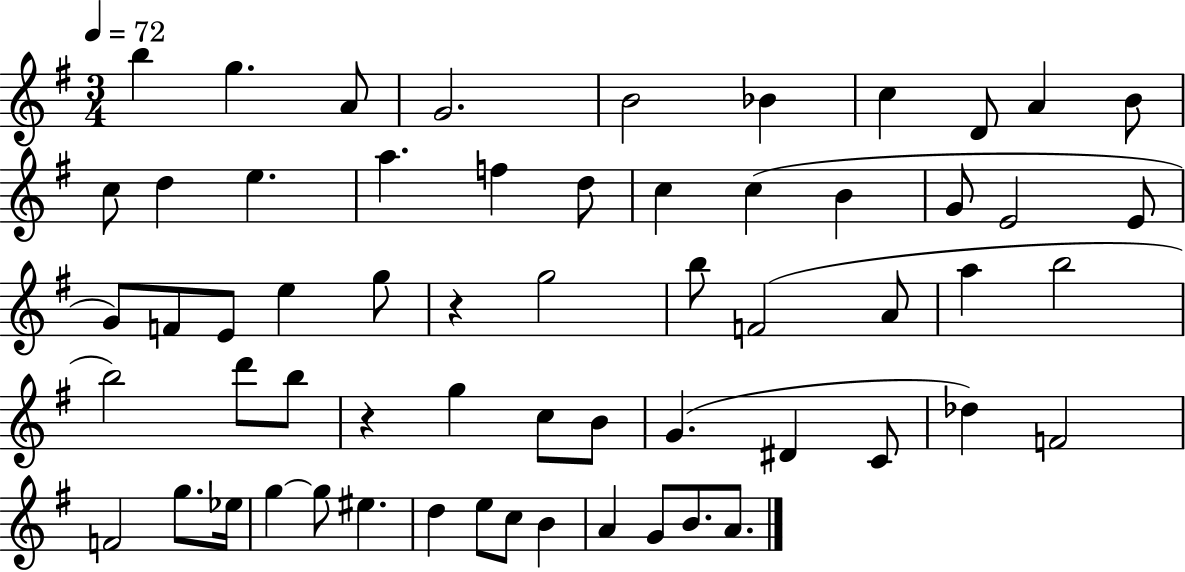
X:1
T:
M:3/4
L:1/8
Q:1/4=72
K:G
b2 g3 A | G6 | B4 _B2 | c2 D A2 B |
c d2 e3 | a3 =f2 d | c2 (c2 B2 | G E4 E |
G) =F E e2 g | z2 g4 | b (=F4 A | a2 b4 |
b4) d' b | z2 g2 c B | (G3 ^D2 C | _d2) =F4 |
=F4 g3/2 _e/2 | g2- g ^e3 | d2 e c B2 | A2 G B3/2 A3/2 |]